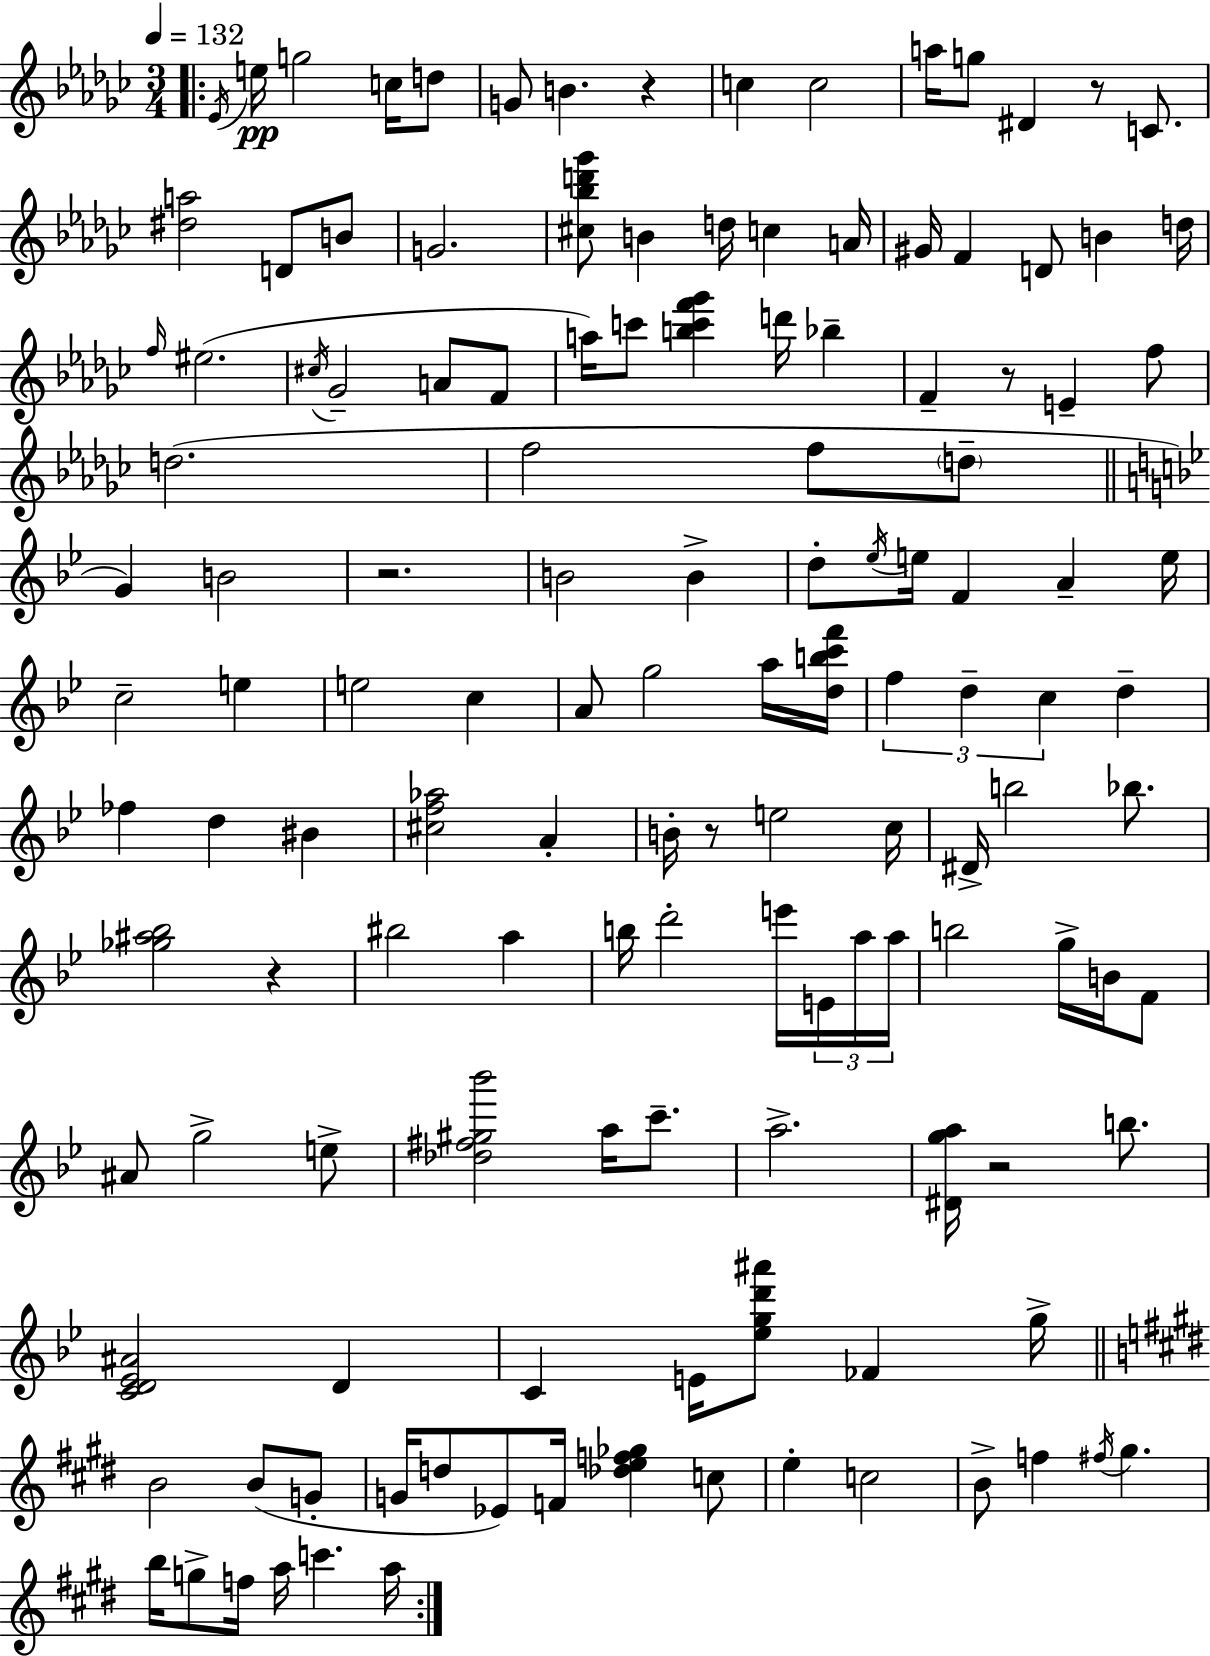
{Eb4/s} E5/s G5/h C5/s D5/e G4/e B4/q. R/q C5/q C5/h A5/s G5/e D#4/q R/e C4/e. [D#5,A5]/h D4/e B4/e G4/h. [C#5,Bb5,D6,Gb6]/e B4/q D5/s C5/q A4/s G#4/s F4/q D4/e B4/q D5/s {F5/s} E#5/h. {C#5/s} Gb4/h A4/e F4/e A5/s C6/e [B5,C6,F6,Gb6]/q D6/s Bb5/q F4/q R/e E4/q F5/e D5/h. F5/h F5/e D5/e G4/q B4/h R/h. B4/h B4/q D5/e {Eb5/s} E5/s F4/q A4/q E5/s C5/h E5/q E5/h C5/q A4/e G5/h A5/s [D5,B5,C6,F6]/s 3(F5/q D5/q C5/q) D5/q Fb5/q D5/q B#4/q [C#5,F5,Ab5]/h A4/q B4/s R/e E5/h C5/s D#4/s B5/h Bb5/e. [Gb5,A#5,Bb5]/h R/q B#5/h A5/q B5/s D6/h E6/s 3(E4/s A5/s A5/s) B5/h G5/s B4/s F4/e A#4/e G5/h E5/e [Db5,F#5,G#5,Bb6]/h A5/s C6/e. A5/h. [D#4,G5,A5]/s R/h B5/e. [C4,D4,Eb4,A#4]/h D4/q C4/q E4/s [Eb5,G5,D6,A#6]/e Fb4/q G5/s B4/h B4/e G4/e G4/s D5/e Eb4/e F4/s [Db5,E5,F5,Gb5]/q C5/e E5/q C5/h B4/e F5/q {F#5/s} G#5/q. B5/s G5/e F5/s A5/s C6/q. A5/s